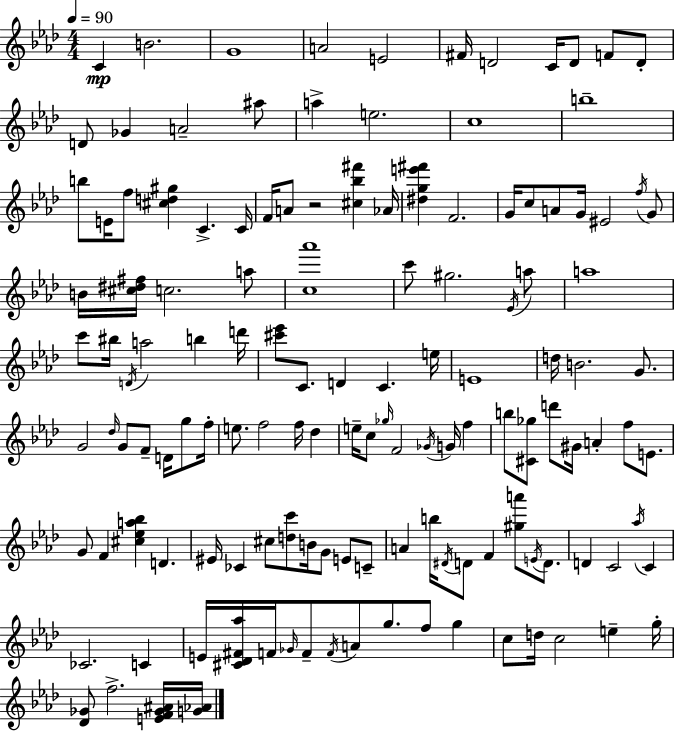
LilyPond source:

{
  \clef treble
  \numericTimeSignature
  \time 4/4
  \key f \minor
  \tempo 4 = 90
  c'4\mp b'2. | g'1 | a'2 e'2 | fis'16 d'2 c'16 d'8 f'8 d'8-. | \break d'8 ges'4 a'2-- ais''8 | a''4-> e''2. | c''1 | b''1-- | \break b''8 e'16 f''8 <cis'' d'' gis''>4 c'4.-> c'16 | f'16 a'8 r2 <cis'' bes'' fis'''>4 aes'16 | <dis'' g'' e''' fis'''>4 f'2. | g'16 c''8 a'8 g'16 eis'2 \acciaccatura { f''16 } g'8 | \break b'16 <cis'' dis'' fis''>16 c''2. a''8 | <c'' aes'''>1 | c'''8 gis''2. \acciaccatura { ees'16 } a''8 | a''1 | \break c'''8 bis''16 \acciaccatura { d'16 } a''2 b''4 d'''16 | <cis''' ees'''>8 c'8. d'4 c'4. e''16 | e'1 | d''16 b'2. g'8. | \break g'2 \grace { des''16 } g'8 f'8-- d'16 g''8 f''16-. | e''8. f''2 f''16 des''4 | e''16-- c''8 \grace { ges''16 } f'2 \acciaccatura { ges'16 } g'16 f''4 | b''8 <cis' ges''>8 d'''8 gis'16 a'4-. f''8 e'8. | \break g'8 f'4 <cis'' ees'' a'' bes''>4 d'4. | eis'16 ces'4 cis''8 <d'' c'''>8 b'16 g'8 e'8 c'8-- | a'4 b''16 \acciaccatura { dis'16 } d'8 f'4 <gis'' a'''>8 \acciaccatura { e'16 } d'8. | d'4 c'2 \acciaccatura { aes''16 } c'4 | \break ces'2. c'4 | e'16 <cis' des' fis' aes''>16 f'16 \grace { ges'16 } f'8-- \acciaccatura { f'16 } a'8 g''8. f''8 g''4 | c''8 d''16 c''2 e''4-- g''16-. | <des' ges'>8 f''2.-> <e' f' ges' ais'>16 <g' aes'>16 | \break \bar "|."
}